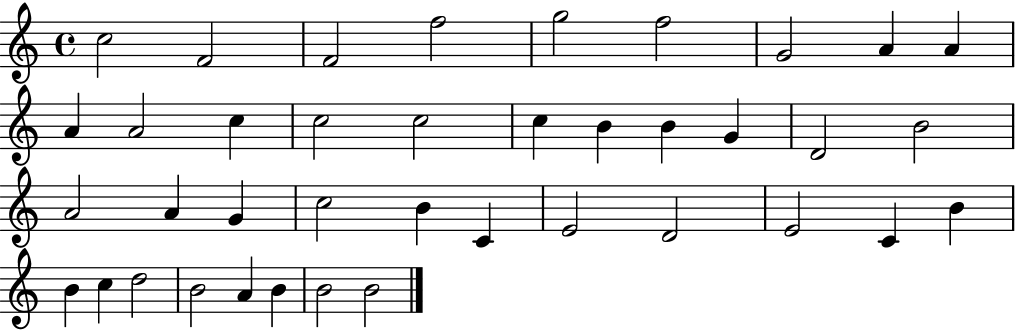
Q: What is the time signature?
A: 4/4